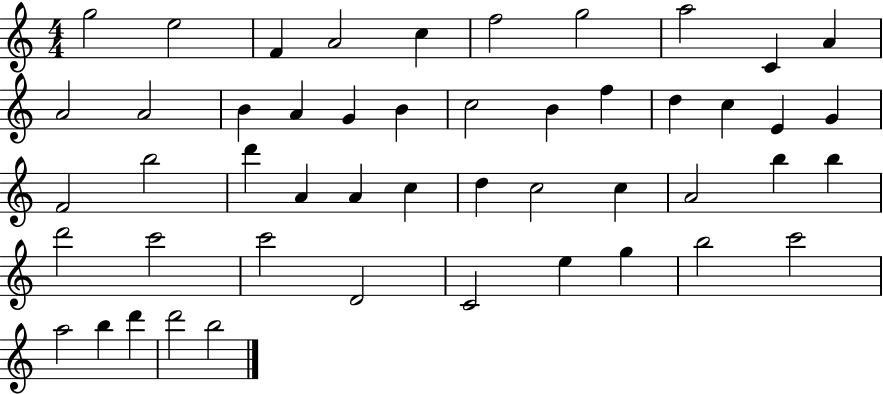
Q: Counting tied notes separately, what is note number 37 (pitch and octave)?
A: C6